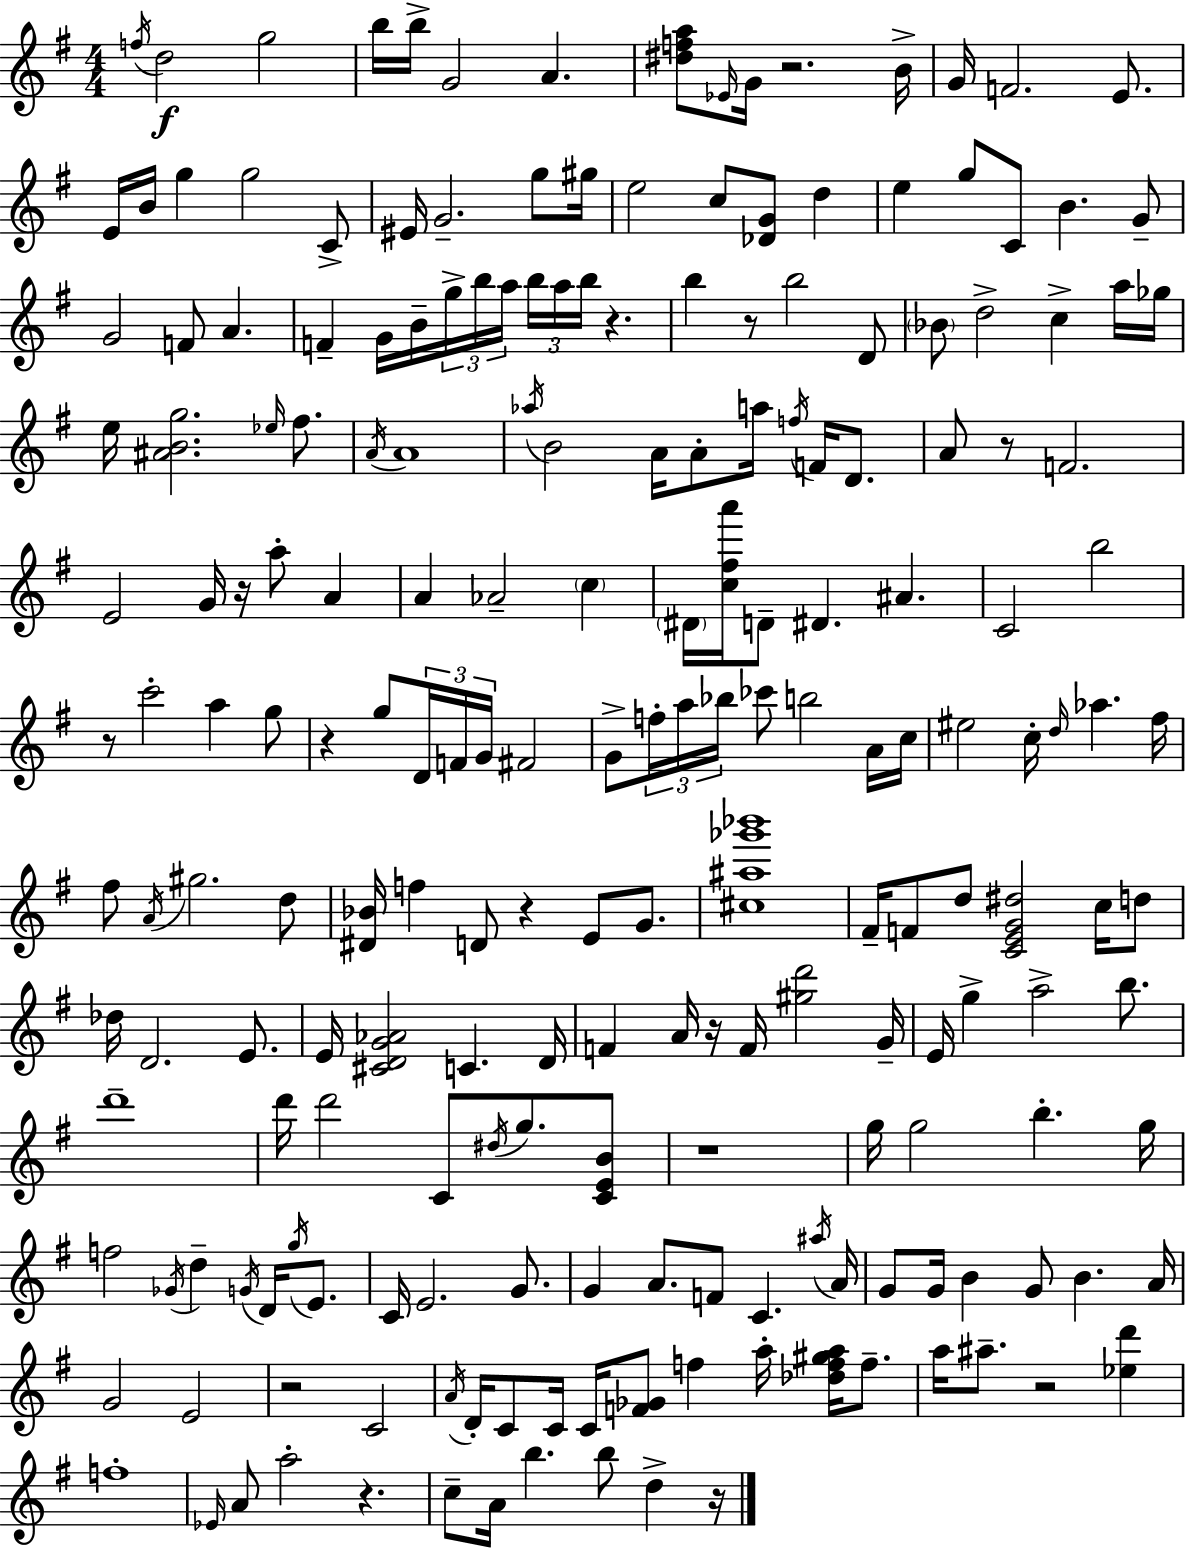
{
  \clef treble
  \numericTimeSignature
  \time 4/4
  \key g \major
  \acciaccatura { f''16 }\f d''2 g''2 | b''16 b''16-> g'2 a'4. | <dis'' f'' a''>8 \grace { ees'16 } g'16 r2. b'16-> | g'16 f'2. e'8. | \break e'16 b'16 g''4 g''2 c'8-> | eis'16 g'2.-- g''8 gis''16 | e''2 c''8 <des' g'>8 d''4 | e''4 g''8 c'8 b'4. g'8-- | \break g'2 f'8 a'4. | f'4-- g'16 b'16-- \tuplet 3/2 { g''16-> b''16 a''16 } \tuplet 3/2 { b''16 a''16 b''16 } r4. | b''4 r8 b''2 d'8 | \parenthesize bes'8 d''2-> c''4-> a''16 ges''16 | \break e''16 <ais' b' g''>2. \grace { ees''16 } fis''8. | \acciaccatura { a'16 } a'1 | \acciaccatura { aes''16 } b'2 a'16 a'8-. a''16 \acciaccatura { f''16 } f'16 d'8. | a'8 r8 f'2. | \break e'2 g'16 r16 a''8-. a'4 | a'4 aes'2-- \parenthesize c''4 | \parenthesize dis'16 <c'' fis'' a'''>16 d'8-- dis'4. ais'4. | c'2 b''2 | \break r8 c'''2-. a''4 g''8 | r4 g''8 \tuplet 3/2 { d'16 f'16 g'16 } fis'2 | g'8-> \tuplet 3/2 { f''16-. a''16 bes''16 } ces'''8 b''2 a'16 c''16 | eis''2 c''16-. \grace { d''16 } aes''4. fis''16 | \break fis''8 \acciaccatura { a'16 } gis''2. d''8 | <dis' bes'>16 f''4 d'8 r4 e'8 g'8. | <cis'' ais'' ges''' bes'''>1 | fis'16-- f'8 d''8 <c' e' g' dis''>2 c''16 d''8 | \break des''16 d'2. e'8. | e'16 <cis' d' g' aes'>2 c'4. d'16 | f'4 a'16 r16 f'16 <gis'' d'''>2 g'16-- | e'16 g''4-> a''2-> b''8. | \break d'''1-- | d'''16 d'''2 c'8 \acciaccatura { dis''16 } g''8. <c' e' b'>8 | r1 | g''16 g''2 b''4.-. g''16 | \break f''2 \acciaccatura { ges'16 } d''4-- \acciaccatura { g'16 } d'16 \acciaccatura { g''16 } e'8. | c'16 e'2. g'8. | g'4 a'8. f'8 c'4. \acciaccatura { ais''16 } a'16 | g'8 g'16 b'4 g'8 b'4. a'16 | \break g'2 e'2 | r2 c'2 | \acciaccatura { a'16 } d'16-. c'8 c'16 c'16 <f' ges'>8 f''4 a''16-. <des'' f'' gis'' a''>16 f''8.-- | a''16 ais''8.-- r2 <ees'' d'''>4 | \break f''1-. | \grace { ees'16 } a'8 a''2-. r4. | c''8-- a'16 b''4. b''8 d''4-> r16 | \bar "|."
}